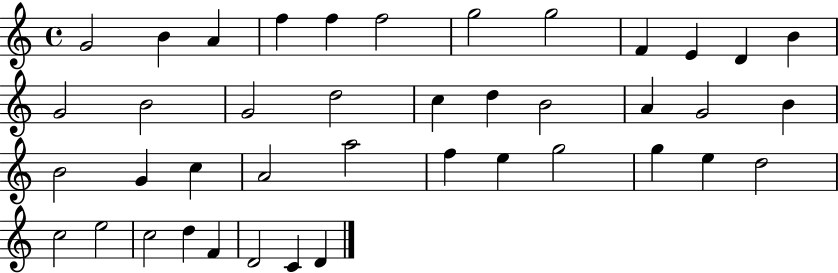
G4/h B4/q A4/q F5/q F5/q F5/h G5/h G5/h F4/q E4/q D4/q B4/q G4/h B4/h G4/h D5/h C5/q D5/q B4/h A4/q G4/h B4/q B4/h G4/q C5/q A4/h A5/h F5/q E5/q G5/h G5/q E5/q D5/h C5/h E5/h C5/h D5/q F4/q D4/h C4/q D4/q